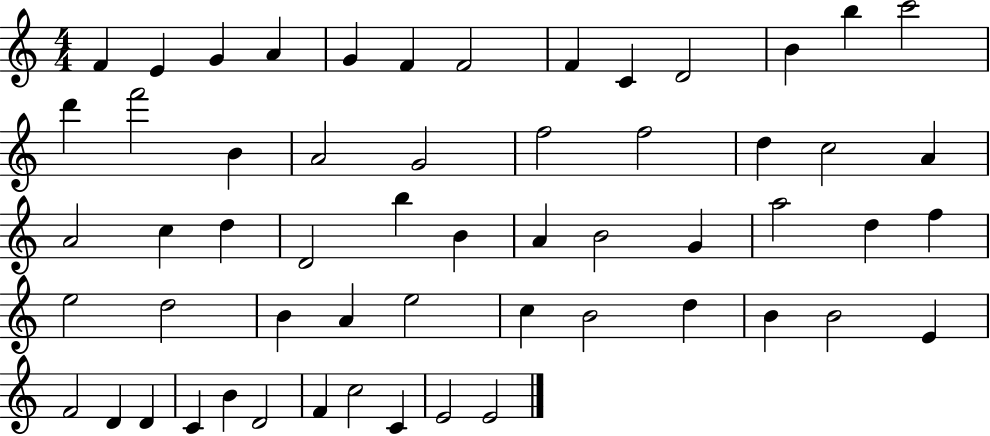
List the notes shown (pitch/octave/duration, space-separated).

F4/q E4/q G4/q A4/q G4/q F4/q F4/h F4/q C4/q D4/h B4/q B5/q C6/h D6/q F6/h B4/q A4/h G4/h F5/h F5/h D5/q C5/h A4/q A4/h C5/q D5/q D4/h B5/q B4/q A4/q B4/h G4/q A5/h D5/q F5/q E5/h D5/h B4/q A4/q E5/h C5/q B4/h D5/q B4/q B4/h E4/q F4/h D4/q D4/q C4/q B4/q D4/h F4/q C5/h C4/q E4/h E4/h